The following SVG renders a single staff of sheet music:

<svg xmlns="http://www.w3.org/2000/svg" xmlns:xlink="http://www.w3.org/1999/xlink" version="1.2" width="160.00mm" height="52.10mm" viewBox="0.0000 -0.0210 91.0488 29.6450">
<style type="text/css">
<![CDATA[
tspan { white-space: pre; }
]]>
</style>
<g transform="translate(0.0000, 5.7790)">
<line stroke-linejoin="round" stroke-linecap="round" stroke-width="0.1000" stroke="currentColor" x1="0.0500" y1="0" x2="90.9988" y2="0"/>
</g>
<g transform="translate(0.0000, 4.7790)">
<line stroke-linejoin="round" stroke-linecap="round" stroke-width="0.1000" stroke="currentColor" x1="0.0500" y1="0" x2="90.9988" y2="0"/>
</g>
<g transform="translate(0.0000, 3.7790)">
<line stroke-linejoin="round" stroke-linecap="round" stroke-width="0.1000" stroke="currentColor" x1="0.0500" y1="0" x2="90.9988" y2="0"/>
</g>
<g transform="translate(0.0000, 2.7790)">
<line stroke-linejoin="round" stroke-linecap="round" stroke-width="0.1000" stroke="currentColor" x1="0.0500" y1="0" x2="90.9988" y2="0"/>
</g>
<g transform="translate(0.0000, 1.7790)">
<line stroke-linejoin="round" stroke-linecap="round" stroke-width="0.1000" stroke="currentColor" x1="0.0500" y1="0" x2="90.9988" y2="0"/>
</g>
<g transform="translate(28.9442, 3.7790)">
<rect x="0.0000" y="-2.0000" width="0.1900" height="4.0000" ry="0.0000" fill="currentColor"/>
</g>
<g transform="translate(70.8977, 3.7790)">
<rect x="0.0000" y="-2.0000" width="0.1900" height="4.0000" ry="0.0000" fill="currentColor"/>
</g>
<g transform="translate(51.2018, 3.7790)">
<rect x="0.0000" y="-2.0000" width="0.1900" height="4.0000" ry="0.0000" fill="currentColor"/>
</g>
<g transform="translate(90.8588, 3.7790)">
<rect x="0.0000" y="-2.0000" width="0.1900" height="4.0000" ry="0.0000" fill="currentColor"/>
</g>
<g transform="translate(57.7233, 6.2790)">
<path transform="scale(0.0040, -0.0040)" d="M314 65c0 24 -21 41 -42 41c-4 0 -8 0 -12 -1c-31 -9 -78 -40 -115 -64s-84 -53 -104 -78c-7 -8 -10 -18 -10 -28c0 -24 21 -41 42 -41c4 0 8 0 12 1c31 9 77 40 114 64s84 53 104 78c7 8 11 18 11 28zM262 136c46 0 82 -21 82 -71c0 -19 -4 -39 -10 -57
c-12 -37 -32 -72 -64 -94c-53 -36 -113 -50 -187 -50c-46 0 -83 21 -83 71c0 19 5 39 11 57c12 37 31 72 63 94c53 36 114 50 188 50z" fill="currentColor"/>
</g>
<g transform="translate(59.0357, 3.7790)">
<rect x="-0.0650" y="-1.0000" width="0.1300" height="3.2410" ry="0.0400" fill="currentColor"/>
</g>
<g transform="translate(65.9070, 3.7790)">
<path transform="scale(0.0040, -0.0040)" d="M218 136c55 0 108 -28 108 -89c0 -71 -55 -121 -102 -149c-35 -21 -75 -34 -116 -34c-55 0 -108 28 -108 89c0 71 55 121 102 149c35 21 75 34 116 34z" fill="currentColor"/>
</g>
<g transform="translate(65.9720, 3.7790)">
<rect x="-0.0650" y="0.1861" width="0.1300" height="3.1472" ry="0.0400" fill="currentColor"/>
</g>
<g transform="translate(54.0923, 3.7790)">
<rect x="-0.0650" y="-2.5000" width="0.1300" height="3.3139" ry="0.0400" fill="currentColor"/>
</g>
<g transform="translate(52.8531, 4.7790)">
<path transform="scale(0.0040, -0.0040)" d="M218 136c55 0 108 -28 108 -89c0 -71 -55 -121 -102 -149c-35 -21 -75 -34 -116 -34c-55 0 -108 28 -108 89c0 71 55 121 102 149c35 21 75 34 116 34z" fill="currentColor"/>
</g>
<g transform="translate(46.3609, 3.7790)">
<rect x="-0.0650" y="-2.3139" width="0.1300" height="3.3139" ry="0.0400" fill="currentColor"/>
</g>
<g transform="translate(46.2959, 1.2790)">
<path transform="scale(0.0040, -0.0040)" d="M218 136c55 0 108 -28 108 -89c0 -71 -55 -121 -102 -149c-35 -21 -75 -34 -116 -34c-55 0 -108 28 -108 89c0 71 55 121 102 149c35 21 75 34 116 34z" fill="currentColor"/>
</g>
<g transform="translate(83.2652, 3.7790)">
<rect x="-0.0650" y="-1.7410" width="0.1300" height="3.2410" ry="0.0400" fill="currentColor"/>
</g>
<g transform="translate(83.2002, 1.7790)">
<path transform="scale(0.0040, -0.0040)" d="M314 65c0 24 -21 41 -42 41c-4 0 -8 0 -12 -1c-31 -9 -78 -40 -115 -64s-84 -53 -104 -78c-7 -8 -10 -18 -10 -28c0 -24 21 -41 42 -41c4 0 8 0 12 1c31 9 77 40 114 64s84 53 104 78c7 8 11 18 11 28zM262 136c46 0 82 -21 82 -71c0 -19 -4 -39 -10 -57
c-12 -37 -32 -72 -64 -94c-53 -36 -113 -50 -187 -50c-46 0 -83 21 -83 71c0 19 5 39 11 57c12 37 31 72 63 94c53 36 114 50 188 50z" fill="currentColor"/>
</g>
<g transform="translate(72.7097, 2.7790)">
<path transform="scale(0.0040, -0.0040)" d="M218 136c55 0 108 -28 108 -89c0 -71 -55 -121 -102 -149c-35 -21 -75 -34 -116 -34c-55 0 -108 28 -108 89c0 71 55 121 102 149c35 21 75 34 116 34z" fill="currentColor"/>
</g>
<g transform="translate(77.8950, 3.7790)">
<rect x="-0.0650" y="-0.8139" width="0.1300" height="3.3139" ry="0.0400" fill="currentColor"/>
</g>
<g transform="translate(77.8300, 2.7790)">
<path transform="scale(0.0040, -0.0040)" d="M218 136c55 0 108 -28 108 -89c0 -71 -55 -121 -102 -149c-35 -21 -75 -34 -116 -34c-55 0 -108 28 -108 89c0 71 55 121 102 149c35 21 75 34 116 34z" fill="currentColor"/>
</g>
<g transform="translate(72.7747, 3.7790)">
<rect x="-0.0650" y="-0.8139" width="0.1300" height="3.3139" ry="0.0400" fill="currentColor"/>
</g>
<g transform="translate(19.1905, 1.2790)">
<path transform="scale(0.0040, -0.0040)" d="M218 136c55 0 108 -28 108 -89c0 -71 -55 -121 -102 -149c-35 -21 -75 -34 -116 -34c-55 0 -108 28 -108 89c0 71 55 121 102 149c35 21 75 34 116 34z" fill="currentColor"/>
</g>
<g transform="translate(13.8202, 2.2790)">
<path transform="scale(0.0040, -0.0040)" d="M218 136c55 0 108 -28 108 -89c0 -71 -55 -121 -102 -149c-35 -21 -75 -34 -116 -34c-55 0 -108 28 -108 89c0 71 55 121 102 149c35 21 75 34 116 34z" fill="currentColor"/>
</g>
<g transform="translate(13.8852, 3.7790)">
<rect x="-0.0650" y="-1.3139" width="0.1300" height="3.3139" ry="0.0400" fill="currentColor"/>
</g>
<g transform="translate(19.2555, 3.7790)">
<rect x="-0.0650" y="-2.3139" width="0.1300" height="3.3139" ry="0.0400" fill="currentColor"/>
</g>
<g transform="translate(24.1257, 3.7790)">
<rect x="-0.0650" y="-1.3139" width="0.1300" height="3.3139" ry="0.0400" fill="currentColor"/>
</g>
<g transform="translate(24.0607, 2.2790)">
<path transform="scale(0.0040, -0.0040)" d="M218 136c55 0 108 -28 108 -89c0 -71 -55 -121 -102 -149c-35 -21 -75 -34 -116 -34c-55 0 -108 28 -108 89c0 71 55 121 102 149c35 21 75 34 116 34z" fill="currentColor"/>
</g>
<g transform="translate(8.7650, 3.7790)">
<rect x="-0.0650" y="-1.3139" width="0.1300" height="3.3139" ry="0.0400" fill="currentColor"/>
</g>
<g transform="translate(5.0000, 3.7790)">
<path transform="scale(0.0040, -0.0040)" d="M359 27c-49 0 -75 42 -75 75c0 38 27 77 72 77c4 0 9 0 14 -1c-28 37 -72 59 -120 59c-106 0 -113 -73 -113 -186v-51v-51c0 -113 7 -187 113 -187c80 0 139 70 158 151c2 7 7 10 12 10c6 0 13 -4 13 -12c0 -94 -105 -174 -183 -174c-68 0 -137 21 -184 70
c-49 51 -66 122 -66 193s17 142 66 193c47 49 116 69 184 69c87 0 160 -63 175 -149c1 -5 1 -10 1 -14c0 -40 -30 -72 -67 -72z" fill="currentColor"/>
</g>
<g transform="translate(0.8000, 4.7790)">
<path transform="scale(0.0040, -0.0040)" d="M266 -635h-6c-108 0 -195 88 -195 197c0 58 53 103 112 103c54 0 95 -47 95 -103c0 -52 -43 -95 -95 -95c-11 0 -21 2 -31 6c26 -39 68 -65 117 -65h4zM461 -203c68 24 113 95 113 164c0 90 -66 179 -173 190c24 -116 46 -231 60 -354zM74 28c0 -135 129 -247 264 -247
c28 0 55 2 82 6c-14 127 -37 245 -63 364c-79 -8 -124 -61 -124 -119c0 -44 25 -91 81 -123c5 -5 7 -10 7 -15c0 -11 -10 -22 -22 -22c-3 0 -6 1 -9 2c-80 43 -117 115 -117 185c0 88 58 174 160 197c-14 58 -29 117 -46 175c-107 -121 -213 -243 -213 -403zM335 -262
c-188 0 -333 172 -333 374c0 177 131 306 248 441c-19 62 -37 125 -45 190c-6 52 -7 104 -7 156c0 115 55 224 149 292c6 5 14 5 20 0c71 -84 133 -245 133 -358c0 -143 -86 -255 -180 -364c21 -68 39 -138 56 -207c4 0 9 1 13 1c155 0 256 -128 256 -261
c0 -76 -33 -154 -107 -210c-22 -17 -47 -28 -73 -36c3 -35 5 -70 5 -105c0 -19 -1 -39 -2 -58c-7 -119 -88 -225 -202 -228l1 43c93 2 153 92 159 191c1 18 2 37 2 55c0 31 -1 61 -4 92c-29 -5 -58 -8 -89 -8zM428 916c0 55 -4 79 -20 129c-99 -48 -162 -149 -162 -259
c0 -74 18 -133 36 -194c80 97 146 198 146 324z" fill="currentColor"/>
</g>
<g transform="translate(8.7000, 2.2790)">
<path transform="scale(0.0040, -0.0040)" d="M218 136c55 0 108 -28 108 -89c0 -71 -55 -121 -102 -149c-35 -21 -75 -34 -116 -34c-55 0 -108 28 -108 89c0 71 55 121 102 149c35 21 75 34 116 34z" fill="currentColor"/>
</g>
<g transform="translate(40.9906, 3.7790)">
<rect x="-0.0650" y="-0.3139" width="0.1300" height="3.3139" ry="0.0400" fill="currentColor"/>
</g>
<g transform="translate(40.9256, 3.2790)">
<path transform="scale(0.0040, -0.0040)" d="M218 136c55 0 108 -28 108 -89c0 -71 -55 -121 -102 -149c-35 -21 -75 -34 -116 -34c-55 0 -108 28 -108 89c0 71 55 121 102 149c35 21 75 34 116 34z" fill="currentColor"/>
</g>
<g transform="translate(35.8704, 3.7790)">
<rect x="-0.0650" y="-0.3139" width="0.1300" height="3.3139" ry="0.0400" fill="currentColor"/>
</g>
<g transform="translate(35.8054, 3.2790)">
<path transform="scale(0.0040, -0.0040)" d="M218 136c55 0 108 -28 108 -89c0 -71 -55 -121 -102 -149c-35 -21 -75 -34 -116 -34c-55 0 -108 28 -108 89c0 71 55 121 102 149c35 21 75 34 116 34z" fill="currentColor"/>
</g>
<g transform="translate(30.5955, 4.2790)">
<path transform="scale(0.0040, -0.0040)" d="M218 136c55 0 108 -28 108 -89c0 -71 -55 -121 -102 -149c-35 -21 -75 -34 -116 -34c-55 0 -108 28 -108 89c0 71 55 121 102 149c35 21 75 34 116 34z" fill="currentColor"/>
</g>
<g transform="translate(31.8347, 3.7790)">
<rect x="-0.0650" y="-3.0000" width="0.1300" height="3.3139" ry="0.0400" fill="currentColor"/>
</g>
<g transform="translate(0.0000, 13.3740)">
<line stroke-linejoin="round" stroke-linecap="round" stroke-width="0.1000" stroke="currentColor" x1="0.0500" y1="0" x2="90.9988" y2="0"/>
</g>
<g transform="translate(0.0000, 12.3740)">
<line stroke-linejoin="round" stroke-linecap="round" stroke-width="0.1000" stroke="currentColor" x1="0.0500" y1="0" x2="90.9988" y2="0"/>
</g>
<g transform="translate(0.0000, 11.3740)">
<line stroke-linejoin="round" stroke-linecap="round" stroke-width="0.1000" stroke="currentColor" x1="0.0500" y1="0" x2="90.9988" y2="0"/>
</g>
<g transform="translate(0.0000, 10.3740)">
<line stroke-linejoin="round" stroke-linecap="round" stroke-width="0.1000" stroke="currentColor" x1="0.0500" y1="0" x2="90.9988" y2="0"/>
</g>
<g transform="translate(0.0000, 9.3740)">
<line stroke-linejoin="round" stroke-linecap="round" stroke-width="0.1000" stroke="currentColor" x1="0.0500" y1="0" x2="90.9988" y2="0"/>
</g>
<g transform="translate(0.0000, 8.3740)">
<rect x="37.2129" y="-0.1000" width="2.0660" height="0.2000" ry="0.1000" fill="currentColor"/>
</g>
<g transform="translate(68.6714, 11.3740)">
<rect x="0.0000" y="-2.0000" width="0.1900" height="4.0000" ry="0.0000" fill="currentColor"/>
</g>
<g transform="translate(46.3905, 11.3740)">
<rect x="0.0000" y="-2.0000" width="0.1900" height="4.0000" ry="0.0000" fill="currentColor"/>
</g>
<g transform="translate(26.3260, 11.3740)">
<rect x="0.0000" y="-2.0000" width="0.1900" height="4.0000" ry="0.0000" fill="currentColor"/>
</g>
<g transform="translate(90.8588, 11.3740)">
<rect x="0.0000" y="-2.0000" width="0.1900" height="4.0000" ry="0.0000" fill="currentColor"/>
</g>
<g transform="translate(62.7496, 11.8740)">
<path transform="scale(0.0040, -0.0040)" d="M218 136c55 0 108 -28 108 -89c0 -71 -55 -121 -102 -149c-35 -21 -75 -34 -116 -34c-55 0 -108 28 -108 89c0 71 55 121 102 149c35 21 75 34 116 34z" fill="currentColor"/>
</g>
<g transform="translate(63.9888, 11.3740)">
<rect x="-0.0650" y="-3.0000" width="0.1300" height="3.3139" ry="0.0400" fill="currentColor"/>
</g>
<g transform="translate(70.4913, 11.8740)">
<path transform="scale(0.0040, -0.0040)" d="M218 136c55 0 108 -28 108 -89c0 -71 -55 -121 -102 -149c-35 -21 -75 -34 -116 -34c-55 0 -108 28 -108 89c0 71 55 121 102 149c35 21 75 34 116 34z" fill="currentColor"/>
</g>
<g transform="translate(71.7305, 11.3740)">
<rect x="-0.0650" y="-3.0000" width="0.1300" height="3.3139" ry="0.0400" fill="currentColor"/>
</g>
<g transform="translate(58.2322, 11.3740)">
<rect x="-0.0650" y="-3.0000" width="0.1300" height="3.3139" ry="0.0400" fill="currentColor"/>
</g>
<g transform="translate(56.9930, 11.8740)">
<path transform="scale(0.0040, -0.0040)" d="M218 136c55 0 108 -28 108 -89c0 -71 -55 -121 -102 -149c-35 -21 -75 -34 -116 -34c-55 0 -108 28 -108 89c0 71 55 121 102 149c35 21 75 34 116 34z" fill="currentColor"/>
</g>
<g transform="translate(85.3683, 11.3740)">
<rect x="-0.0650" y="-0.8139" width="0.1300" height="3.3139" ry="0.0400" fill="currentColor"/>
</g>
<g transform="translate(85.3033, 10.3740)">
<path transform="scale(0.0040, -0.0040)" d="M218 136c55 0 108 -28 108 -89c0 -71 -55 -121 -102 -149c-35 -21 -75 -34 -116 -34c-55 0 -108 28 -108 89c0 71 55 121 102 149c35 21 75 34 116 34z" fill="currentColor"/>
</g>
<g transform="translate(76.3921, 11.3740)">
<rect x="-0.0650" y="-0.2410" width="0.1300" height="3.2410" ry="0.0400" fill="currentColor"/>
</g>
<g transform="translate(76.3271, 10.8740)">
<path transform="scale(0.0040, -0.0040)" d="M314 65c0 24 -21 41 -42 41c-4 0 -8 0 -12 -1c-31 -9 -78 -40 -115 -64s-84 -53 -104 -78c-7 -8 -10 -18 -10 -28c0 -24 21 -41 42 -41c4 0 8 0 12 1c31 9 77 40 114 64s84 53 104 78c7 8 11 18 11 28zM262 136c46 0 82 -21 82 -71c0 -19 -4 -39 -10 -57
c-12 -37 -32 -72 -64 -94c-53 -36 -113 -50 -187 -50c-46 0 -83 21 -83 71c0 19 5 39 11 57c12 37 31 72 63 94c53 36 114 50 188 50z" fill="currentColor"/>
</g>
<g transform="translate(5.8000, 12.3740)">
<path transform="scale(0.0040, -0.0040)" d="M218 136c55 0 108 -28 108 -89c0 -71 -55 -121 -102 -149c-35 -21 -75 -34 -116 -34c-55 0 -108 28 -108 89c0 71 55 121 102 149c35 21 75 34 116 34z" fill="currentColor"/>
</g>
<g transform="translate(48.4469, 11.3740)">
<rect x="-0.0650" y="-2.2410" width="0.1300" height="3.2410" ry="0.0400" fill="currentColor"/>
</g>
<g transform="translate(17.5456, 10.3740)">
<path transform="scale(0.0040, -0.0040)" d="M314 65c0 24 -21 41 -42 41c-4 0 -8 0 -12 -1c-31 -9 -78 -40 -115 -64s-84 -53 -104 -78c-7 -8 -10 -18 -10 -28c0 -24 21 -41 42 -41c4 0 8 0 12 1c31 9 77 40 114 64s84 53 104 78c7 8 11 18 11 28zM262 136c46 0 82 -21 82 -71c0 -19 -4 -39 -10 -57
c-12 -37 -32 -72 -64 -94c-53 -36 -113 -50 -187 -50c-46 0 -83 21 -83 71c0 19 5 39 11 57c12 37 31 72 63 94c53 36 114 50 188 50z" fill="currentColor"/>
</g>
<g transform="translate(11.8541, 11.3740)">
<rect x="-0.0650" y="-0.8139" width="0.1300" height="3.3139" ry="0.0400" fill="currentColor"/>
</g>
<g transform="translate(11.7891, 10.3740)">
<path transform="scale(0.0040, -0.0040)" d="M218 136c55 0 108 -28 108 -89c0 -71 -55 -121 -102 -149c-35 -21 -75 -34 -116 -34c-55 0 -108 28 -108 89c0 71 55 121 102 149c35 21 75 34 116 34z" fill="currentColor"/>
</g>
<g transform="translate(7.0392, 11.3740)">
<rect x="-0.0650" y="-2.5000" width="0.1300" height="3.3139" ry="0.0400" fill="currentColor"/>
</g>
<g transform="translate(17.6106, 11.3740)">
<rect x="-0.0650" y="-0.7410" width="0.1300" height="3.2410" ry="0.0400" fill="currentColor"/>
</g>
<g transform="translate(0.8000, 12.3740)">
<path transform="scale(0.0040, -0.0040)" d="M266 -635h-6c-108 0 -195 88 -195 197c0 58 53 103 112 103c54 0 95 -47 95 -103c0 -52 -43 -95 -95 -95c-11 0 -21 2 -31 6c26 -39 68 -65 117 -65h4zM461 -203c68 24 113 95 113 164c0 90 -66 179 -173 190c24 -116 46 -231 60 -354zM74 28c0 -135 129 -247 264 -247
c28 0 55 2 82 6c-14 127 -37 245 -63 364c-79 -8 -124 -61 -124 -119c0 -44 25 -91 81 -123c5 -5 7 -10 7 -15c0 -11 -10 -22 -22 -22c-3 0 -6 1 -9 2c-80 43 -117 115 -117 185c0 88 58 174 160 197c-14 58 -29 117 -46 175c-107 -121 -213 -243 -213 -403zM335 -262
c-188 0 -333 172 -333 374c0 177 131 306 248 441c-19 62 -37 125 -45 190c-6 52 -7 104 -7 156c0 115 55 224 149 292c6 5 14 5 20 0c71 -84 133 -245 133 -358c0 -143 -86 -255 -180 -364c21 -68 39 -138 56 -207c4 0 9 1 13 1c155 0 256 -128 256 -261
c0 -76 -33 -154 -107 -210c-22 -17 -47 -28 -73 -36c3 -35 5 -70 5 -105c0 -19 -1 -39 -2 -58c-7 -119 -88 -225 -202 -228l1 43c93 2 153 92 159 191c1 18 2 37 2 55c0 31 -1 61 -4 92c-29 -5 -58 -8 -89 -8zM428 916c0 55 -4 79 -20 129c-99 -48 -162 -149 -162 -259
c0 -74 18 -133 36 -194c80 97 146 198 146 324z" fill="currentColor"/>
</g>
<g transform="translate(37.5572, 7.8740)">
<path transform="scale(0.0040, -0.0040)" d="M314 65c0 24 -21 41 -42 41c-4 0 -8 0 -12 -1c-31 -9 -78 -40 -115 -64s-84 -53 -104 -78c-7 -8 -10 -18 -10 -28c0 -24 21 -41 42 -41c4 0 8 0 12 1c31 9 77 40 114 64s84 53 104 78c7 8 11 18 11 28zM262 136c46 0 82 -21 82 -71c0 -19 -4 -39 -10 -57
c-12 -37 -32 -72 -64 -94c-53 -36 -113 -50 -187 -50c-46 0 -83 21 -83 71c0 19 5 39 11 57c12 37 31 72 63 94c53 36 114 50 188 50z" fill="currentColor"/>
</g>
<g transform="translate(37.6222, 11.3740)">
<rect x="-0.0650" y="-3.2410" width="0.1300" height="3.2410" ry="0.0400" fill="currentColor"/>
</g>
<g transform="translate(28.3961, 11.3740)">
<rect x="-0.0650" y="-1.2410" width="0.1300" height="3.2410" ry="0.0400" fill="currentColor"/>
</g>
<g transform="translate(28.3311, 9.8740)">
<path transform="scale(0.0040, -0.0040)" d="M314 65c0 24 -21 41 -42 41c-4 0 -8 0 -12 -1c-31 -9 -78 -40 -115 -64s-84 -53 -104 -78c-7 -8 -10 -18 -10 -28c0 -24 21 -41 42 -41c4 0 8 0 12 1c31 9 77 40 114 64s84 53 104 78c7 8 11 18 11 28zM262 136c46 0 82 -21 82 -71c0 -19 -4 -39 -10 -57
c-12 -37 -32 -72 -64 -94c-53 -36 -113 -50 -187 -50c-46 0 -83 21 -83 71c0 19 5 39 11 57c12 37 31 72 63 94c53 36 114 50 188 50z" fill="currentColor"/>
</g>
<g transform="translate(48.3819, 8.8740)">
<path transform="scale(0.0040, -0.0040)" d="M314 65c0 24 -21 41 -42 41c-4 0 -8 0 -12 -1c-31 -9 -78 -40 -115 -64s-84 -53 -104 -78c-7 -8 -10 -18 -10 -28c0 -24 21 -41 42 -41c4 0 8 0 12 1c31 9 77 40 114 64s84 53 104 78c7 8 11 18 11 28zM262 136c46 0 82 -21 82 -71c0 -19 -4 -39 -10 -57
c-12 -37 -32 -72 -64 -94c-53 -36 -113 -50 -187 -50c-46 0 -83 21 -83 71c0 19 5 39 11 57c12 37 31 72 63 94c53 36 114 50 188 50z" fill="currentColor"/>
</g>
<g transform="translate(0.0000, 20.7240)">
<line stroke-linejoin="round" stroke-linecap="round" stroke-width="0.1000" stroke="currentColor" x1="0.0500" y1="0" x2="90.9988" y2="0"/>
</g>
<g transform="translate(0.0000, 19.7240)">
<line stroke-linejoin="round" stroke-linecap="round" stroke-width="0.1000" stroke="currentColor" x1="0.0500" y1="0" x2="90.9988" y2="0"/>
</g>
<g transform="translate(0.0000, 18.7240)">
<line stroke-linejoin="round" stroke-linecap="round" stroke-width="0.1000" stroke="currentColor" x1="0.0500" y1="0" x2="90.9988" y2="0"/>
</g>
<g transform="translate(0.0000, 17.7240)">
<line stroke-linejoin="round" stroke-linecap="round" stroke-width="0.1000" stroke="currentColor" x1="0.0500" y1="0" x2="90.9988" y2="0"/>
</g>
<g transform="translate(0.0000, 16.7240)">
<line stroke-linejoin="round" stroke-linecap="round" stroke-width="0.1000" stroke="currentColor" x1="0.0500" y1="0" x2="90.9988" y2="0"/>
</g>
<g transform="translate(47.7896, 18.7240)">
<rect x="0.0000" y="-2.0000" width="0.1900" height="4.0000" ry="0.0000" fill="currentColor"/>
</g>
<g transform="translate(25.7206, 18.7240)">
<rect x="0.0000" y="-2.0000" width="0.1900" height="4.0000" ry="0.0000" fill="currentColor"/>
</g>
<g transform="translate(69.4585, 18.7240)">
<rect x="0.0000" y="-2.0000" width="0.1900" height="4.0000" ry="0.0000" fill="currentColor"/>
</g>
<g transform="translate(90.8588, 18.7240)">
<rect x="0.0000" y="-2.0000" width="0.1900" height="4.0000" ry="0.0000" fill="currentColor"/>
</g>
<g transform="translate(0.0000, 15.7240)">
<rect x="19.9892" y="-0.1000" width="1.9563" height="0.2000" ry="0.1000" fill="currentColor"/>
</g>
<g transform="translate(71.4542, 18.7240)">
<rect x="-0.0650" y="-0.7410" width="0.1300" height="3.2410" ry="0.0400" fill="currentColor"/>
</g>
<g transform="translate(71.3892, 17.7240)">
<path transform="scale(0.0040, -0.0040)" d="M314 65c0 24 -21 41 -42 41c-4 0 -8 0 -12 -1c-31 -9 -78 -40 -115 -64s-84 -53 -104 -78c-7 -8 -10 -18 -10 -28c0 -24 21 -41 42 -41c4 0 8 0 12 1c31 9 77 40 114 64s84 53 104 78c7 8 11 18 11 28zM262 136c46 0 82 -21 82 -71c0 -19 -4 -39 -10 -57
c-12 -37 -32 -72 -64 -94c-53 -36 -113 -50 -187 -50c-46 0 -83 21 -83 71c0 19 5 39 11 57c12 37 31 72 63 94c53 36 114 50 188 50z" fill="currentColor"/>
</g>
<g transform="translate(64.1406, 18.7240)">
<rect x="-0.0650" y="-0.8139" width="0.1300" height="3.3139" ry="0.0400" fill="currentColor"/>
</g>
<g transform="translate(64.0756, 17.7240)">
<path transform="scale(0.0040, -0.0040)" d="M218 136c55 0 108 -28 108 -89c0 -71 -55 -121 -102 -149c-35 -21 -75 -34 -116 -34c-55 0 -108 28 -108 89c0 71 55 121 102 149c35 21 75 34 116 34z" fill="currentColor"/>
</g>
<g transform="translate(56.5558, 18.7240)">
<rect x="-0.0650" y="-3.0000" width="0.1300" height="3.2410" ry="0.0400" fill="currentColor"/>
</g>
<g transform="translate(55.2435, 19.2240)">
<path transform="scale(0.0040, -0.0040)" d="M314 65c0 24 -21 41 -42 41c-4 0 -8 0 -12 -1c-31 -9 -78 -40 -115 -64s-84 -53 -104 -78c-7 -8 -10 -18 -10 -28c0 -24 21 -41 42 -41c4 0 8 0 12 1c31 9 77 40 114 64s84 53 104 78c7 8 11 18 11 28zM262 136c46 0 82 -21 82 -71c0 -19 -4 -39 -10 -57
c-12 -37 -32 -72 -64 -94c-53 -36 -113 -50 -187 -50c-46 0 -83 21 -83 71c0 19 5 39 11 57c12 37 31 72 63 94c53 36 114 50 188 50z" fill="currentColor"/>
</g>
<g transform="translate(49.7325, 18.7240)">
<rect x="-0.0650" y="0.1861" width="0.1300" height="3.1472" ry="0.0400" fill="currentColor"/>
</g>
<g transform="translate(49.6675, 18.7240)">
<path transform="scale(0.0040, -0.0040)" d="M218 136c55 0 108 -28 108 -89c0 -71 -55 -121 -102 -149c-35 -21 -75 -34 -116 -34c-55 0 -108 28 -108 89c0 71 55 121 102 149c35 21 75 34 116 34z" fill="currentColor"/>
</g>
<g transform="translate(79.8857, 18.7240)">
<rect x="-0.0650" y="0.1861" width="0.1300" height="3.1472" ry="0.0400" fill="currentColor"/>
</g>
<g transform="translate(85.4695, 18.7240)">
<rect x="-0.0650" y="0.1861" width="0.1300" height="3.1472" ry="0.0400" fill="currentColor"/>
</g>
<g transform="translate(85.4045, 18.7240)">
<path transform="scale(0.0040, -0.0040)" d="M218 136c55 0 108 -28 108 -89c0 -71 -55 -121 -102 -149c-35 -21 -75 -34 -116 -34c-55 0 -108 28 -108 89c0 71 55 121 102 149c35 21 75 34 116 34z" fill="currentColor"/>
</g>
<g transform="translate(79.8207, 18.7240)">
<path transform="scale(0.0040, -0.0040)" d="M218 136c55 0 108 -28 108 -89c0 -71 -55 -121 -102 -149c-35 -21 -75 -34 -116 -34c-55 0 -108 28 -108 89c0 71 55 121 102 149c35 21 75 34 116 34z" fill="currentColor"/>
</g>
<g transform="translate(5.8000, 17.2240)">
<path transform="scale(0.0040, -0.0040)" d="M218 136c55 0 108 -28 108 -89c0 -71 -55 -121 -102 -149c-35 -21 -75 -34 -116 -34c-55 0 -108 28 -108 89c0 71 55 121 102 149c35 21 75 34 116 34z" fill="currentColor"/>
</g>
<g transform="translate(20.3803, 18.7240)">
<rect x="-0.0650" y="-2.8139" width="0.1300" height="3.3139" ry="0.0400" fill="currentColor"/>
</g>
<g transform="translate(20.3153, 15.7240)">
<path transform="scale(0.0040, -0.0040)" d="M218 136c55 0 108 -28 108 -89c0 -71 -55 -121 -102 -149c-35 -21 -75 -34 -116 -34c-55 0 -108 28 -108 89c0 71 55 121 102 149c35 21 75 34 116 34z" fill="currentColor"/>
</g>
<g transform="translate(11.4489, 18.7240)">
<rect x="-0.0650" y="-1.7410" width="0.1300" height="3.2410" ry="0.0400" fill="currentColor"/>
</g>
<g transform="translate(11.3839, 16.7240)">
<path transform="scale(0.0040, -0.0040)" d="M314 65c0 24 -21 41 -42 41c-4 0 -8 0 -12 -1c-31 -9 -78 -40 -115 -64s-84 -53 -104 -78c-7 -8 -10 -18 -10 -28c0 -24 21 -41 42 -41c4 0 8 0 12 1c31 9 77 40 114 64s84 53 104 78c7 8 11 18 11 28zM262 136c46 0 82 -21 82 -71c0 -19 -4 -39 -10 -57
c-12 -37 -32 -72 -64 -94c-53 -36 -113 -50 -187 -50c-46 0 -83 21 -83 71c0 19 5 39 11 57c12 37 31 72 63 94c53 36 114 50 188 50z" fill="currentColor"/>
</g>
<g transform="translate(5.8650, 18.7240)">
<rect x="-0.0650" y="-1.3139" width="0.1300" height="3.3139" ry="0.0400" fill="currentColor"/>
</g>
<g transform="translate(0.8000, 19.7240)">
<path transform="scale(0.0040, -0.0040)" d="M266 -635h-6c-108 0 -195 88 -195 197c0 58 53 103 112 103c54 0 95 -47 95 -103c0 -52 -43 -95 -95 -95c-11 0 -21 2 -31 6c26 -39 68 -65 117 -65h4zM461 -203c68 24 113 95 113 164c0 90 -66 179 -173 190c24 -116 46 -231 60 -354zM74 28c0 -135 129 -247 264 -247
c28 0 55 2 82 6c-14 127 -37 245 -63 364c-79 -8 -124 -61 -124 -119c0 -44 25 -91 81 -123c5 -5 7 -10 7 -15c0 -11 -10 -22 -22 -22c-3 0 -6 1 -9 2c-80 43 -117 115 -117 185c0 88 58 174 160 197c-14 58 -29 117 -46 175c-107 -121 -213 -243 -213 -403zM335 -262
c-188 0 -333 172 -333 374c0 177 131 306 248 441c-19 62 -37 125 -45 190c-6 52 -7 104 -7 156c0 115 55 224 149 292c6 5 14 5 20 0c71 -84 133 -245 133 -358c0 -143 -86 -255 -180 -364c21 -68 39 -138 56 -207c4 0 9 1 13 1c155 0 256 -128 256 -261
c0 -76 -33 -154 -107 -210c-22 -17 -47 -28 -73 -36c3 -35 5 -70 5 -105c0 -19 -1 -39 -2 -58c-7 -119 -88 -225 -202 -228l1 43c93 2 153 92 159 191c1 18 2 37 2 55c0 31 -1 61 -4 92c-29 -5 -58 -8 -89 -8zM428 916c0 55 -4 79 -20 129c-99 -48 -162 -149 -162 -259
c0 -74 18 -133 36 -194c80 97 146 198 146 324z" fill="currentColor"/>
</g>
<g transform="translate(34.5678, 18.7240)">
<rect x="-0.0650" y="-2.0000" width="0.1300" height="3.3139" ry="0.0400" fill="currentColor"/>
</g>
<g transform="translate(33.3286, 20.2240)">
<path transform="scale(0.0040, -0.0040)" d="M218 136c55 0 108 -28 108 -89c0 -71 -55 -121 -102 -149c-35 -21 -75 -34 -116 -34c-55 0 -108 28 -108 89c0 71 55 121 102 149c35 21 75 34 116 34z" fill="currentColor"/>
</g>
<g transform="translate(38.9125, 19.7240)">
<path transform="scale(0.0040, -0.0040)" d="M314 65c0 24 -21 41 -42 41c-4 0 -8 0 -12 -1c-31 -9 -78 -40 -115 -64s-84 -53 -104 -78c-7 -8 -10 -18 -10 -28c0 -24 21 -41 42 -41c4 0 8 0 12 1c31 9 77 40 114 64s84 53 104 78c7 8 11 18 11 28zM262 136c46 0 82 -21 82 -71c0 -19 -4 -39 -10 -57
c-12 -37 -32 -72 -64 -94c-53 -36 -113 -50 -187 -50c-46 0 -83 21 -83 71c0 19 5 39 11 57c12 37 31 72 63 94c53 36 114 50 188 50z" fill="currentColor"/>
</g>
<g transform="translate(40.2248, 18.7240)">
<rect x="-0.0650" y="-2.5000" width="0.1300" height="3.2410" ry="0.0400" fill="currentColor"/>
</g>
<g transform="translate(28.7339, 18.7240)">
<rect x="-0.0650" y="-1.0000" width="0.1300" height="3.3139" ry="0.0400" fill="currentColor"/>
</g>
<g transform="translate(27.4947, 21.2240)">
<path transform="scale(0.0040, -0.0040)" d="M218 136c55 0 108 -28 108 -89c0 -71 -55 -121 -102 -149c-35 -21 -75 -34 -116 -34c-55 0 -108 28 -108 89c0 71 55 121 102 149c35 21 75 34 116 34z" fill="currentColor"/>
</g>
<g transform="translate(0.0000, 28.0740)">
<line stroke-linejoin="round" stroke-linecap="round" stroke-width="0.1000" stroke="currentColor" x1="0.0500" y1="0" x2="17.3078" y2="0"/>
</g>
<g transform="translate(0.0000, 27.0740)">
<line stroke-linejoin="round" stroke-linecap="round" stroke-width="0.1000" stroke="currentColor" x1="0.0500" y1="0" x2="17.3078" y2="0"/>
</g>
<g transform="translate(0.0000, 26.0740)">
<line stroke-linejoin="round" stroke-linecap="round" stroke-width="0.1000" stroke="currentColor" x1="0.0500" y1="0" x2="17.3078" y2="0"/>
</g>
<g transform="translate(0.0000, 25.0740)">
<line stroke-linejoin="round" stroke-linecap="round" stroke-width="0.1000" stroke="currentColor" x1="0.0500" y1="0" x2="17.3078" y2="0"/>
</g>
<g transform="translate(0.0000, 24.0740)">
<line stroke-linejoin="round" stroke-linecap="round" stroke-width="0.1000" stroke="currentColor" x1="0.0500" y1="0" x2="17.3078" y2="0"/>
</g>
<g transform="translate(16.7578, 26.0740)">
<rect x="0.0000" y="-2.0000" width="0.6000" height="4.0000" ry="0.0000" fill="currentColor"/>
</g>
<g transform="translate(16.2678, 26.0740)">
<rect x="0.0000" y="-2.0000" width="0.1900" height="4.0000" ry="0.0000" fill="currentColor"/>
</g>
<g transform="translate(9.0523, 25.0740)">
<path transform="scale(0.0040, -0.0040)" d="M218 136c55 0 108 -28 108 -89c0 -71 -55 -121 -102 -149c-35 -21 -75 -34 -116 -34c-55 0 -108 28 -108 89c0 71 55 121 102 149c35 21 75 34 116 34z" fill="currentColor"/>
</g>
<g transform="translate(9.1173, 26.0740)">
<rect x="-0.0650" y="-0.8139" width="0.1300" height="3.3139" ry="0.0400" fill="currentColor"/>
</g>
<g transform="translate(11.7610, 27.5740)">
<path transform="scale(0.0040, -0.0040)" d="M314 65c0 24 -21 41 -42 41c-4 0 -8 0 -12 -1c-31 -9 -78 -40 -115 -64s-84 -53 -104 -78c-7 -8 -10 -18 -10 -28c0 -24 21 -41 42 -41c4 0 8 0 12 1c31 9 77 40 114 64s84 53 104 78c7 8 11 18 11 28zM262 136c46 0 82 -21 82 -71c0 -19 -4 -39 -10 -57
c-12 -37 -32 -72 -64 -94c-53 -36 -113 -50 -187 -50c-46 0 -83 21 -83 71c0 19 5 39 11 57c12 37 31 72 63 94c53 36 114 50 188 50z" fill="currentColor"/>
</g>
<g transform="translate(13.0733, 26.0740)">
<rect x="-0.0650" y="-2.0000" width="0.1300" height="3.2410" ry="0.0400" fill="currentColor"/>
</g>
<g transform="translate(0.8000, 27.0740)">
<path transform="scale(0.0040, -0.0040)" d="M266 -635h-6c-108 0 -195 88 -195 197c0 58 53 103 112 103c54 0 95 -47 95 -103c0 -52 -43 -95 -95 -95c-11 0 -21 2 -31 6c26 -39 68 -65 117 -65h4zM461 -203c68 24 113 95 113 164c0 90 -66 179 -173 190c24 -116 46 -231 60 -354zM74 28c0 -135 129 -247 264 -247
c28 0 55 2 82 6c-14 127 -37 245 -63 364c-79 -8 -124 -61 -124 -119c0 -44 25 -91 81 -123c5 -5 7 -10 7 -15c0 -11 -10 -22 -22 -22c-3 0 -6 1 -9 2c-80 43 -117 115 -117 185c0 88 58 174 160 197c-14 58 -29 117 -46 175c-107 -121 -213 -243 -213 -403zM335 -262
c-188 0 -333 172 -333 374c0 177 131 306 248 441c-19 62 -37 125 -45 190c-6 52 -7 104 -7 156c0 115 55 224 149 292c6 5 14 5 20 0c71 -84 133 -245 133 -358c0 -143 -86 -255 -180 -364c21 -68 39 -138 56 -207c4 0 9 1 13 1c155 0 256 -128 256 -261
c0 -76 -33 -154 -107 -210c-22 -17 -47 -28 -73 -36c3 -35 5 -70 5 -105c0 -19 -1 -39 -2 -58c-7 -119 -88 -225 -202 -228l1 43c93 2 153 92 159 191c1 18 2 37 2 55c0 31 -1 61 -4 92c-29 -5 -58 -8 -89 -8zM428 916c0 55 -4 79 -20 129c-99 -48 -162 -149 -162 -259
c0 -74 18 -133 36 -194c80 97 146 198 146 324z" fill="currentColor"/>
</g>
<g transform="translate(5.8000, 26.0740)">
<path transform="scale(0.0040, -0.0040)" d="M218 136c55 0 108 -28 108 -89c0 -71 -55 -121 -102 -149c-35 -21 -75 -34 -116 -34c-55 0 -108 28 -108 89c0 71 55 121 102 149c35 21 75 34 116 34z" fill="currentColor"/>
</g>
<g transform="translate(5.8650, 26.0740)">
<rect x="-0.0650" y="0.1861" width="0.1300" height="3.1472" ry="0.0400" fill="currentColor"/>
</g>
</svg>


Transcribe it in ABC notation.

X:1
T:
M:C
L:1/8
K:C
e2 e2 g2 e2 | A2 c2 c2 g2 | G2 D4 B2 | d2 d2 f4 |
G2 d2 d4 | e4 b4 | g4 A2 A2 | A2 c4 d2 |
e2 f4 a2 | D2 F2 G4 | B2 A4 d2 | d4 B2 B2 |
B2 d2 F4 |]